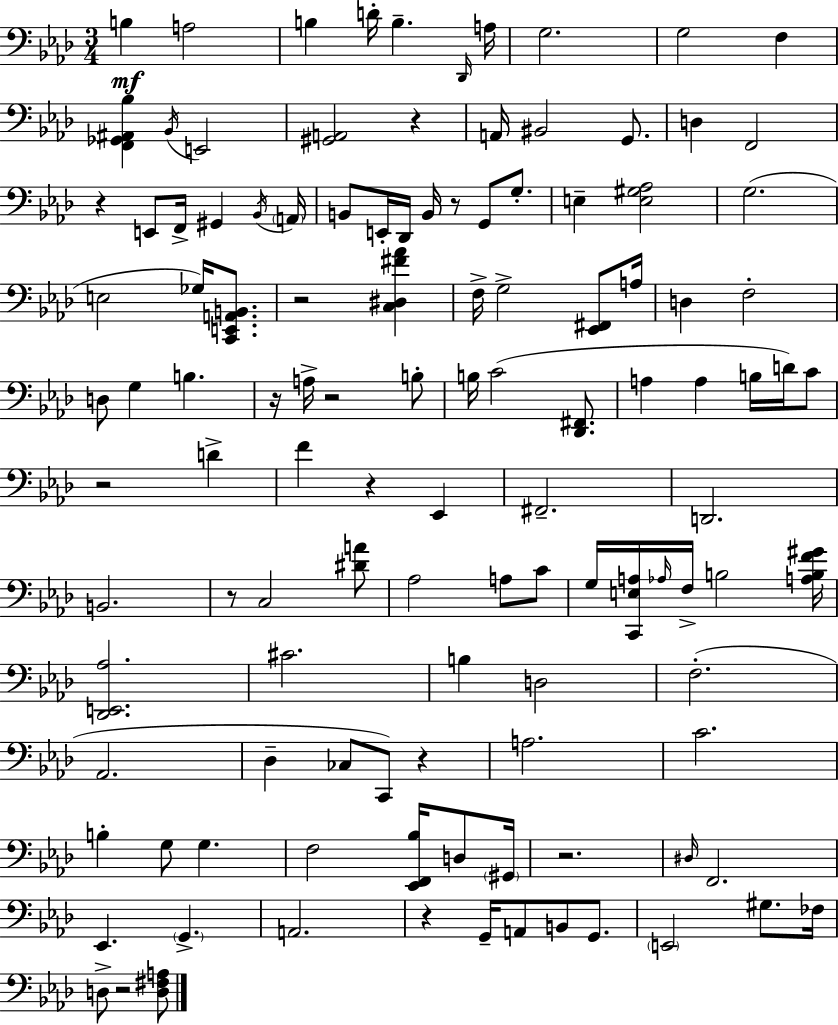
B3/q A3/h B3/q D4/s B3/q. {Db2/s} A3/s G3/h. G3/h F3/q [F2,Gb2,A#2,Bb3]/q {Bb2/s} E2/h [G#2,A2]/h R/q A2/s B#2/h G2/e. D3/q F2/h R/q E2/e F2/s G#2/q {Bb2/s} A2/s B2/e E2/s Db2/s B2/s R/e G2/e G3/e. E3/q [E3,G#3,Ab3]/h G3/h. E3/h Gb3/s [C2,E2,A2,B2]/e. R/h [C3,D#3,F#4,Ab4]/q F3/s G3/h [Eb2,F#2]/e A3/s D3/q F3/h D3/e G3/q B3/q. R/s A3/s R/h B3/e B3/s C4/h [Db2,F#2]/e. A3/q A3/q B3/s D4/s C4/e R/h D4/q F4/q R/q Eb2/q F#2/h. D2/h. B2/h. R/e C3/h [D#4,A4]/e Ab3/h A3/e C4/e G3/s [C2,E3,A3]/s {Ab3/s} F3/s B3/h [A3,B3,F4,G#4]/s [Db2,E2,Ab3]/h. C#4/h. B3/q D3/h F3/h. Ab2/h. Db3/q Cb3/e C2/e R/q A3/h. C4/h. B3/q G3/e G3/q. F3/h [Eb2,F2,Bb3]/s D3/e G#2/s R/h. {D#3/s} F2/h. Eb2/q. G2/q. A2/h. R/q G2/s A2/e B2/e G2/e. E2/h G#3/e. Fb3/s D3/e R/h [D3,F#3,A3]/e